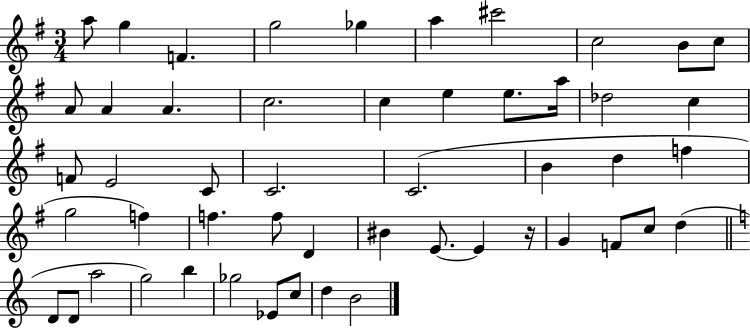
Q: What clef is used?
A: treble